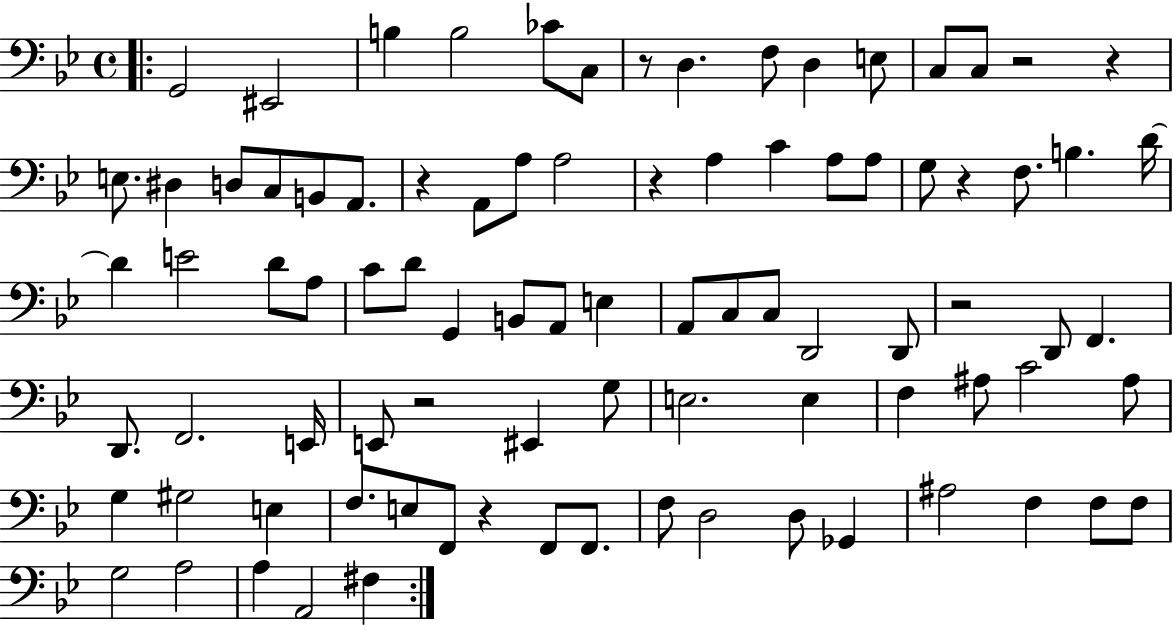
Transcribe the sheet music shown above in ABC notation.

X:1
T:
M:C
L:1/8
K:Bb clef=bass
|: G,,4 ^E,,4 | =B,2 =B,4 _C =C, | z D,3 F, D,2 =E, | C, C, z4 z2 |
=E,3/2 ^D,2 =D, C, =B,, A,,3/2 | z2 A,, A, A,4 | z2 A,2 C2 A, A, | G, z2 F,3/2 =B,3 D/2- |
D2 =E4 D A, | C D G,,2 =B,, A,, =E,2 | A,, C, C, D,,4 D,, | z4 D,, F,,3 |
D,,3/2 F,,6 =E,,/2 | =E,, z4 ^E,,2 G, | =E,6 =E,2 | F,2 ^A, C4 ^A, |
G,2 ^G,4 =E,2 | F,3/2 =E, F,, z2 F,, F,,3/2 | F, D,4 D, _G,,2 | ^A,4 F,2 F, F, |
G,4 A,4 | A,2 A,,4 ^F,2 :|